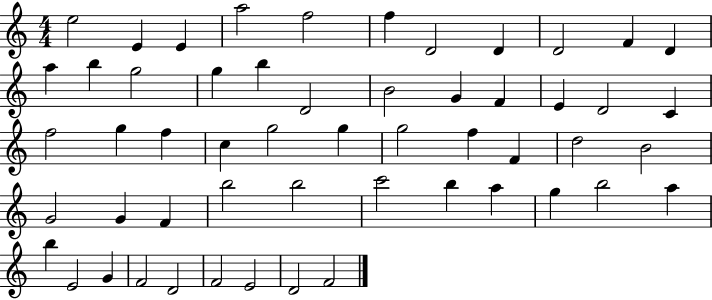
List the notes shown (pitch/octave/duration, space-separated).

E5/h E4/q E4/q A5/h F5/h F5/q D4/h D4/q D4/h F4/q D4/q A5/q B5/q G5/h G5/q B5/q D4/h B4/h G4/q F4/q E4/q D4/h C4/q F5/h G5/q F5/q C5/q G5/h G5/q G5/h F5/q F4/q D5/h B4/h G4/h G4/q F4/q B5/h B5/h C6/h B5/q A5/q G5/q B5/h A5/q B5/q E4/h G4/q F4/h D4/h F4/h E4/h D4/h F4/h